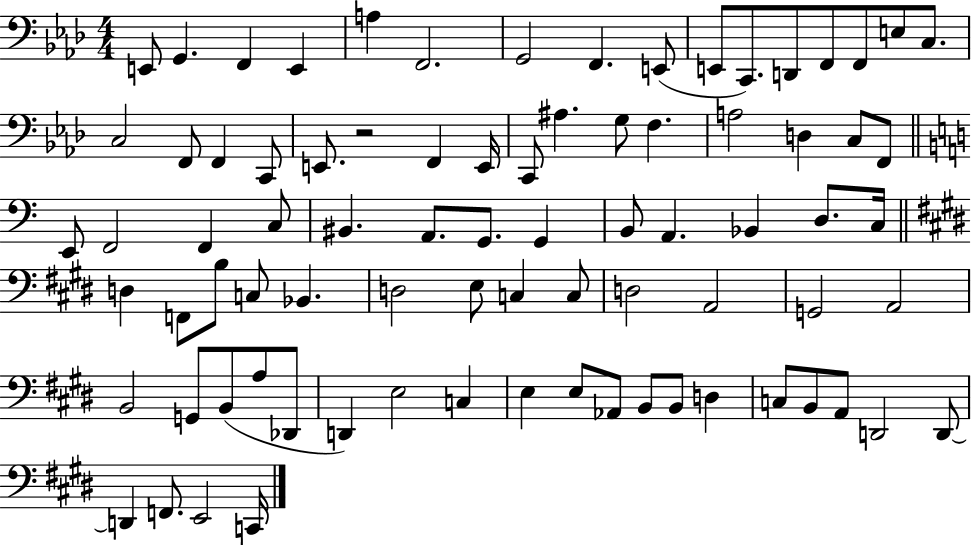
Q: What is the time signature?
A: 4/4